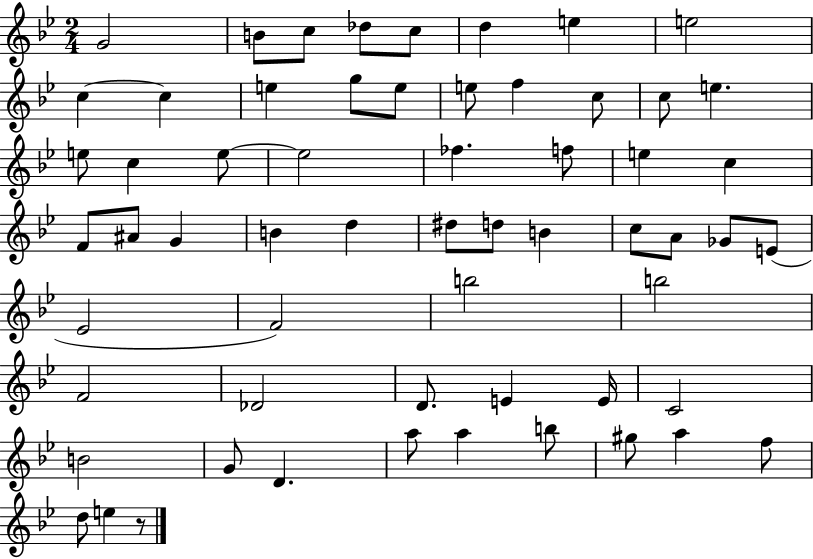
{
  \clef treble
  \numericTimeSignature
  \time 2/4
  \key bes \major
  g'2 | b'8 c''8 des''8 c''8 | d''4 e''4 | e''2 | \break c''4~ c''4 | e''4 g''8 e''8 | e''8 f''4 c''8 | c''8 e''4. | \break e''8 c''4 e''8~ | e''2 | fes''4. f''8 | e''4 c''4 | \break f'8 ais'8 g'4 | b'4 d''4 | dis''8 d''8 b'4 | c''8 a'8 ges'8 e'8( | \break ees'2 | f'2) | b''2 | b''2 | \break f'2 | des'2 | d'8. e'4 e'16 | c'2 | \break b'2 | g'8 d'4. | a''8 a''4 b''8 | gis''8 a''4 f''8 | \break d''8 e''4 r8 | \bar "|."
}